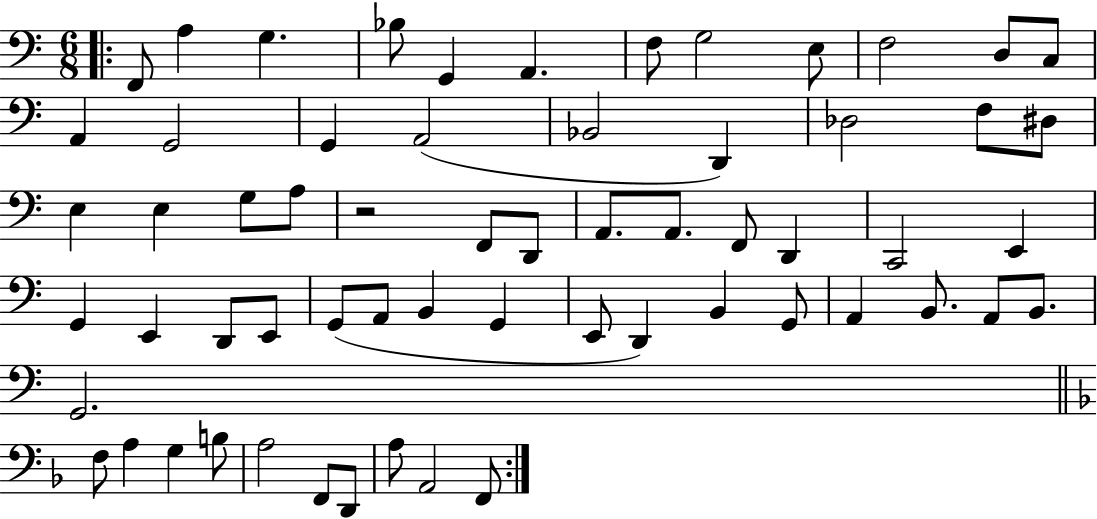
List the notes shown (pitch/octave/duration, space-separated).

F2/e A3/q G3/q. Bb3/e G2/q A2/q. F3/e G3/h E3/e F3/h D3/e C3/e A2/q G2/h G2/q A2/h Bb2/h D2/q Db3/h F3/e D#3/e E3/q E3/q G3/e A3/e R/h F2/e D2/e A2/e. A2/e. F2/e D2/q C2/h E2/q G2/q E2/q D2/e E2/e G2/e A2/e B2/q G2/q E2/e D2/q B2/q G2/e A2/q B2/e. A2/e B2/e. G2/h. F3/e A3/q G3/q B3/e A3/h F2/e D2/e A3/e A2/h F2/e